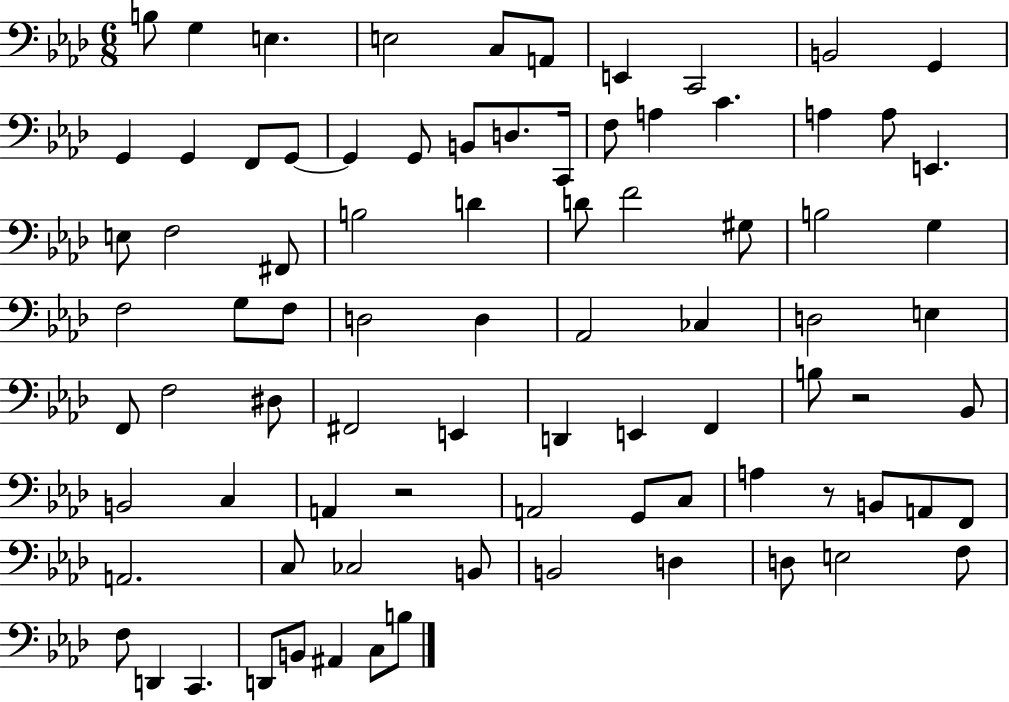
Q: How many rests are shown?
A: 3